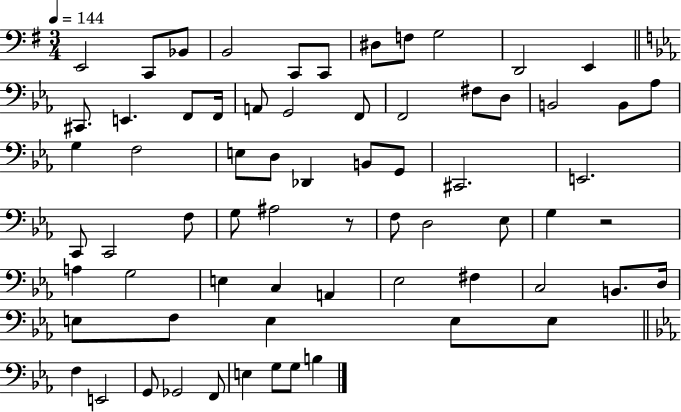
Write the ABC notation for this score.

X:1
T:
M:3/4
L:1/8
Q:1/4=144
K:G clef=bass
E,,4 C,, _B,, | B,,4 C,, C,, | ^D, =F, G,4 | D,,4 E,,2 ||
K:Eb clef=bass
^C,,3/2 =E,,3 F,, F,,/2 | =A,, G,,4 F,, | F,,4 ^F, D, | =B,,4 =B,, A, |
G,2 F,4 | =E, D, _D,,2 =B,, G,, | ^C,,6 | =E,,6 |
C,, C,,4 F, | G, ^A,4 z | F, D,4 E, | G,2 z4 |
=A,2 G,4 | =E,2 C,2 =A,,2 | E,4 ^F,2 | C,4 =B,,3/2 D,/2 |
=E, F, =E,2 =E, =E, ||
K:Eb clef=bass
F,2 =E,,4 | G,, _G,,4 F,, | =E,2 G, G, =B,2 |]